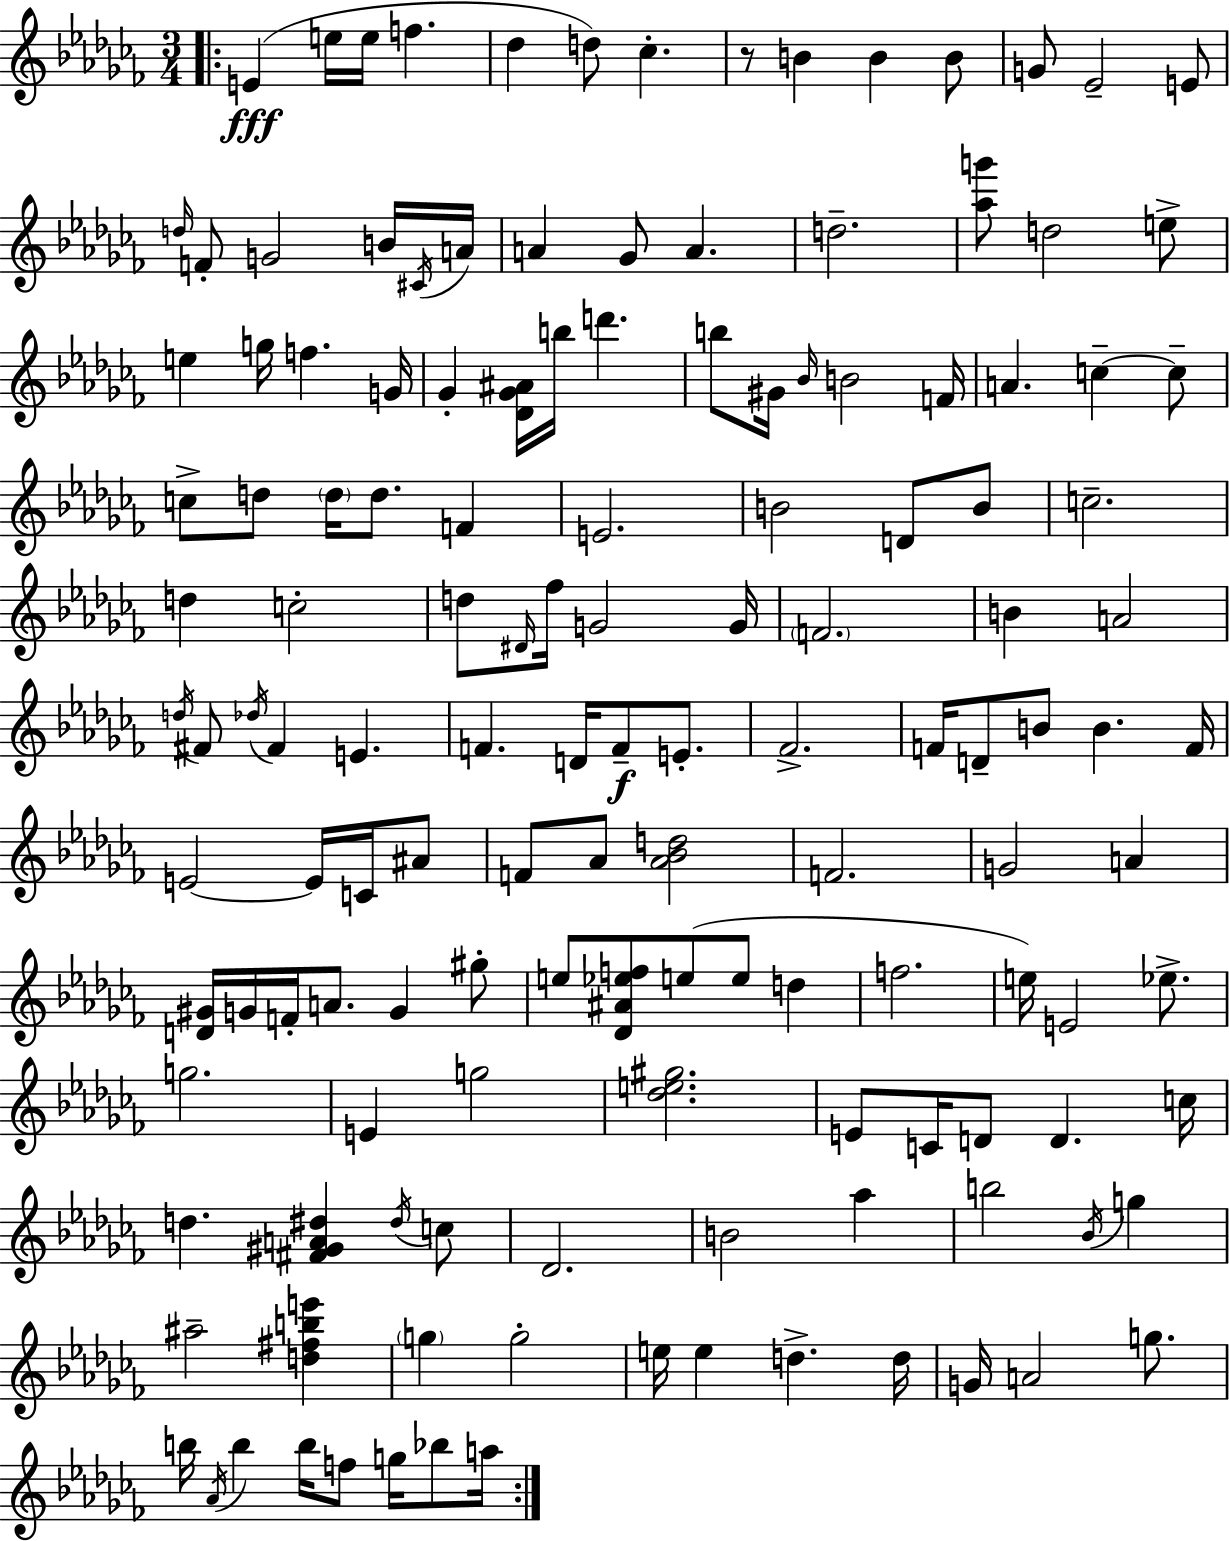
X:1
T:
M:3/4
L:1/8
K:Abm
|: (!fff!=E2 =e/2 =e/2 =f3 | d2 =d) .c3 | z =B2 =B2 =B | =G !tenuto!E4 =E |
{=d/2} .=F =G4 =B/2 {/^C/2} =A/2 | =A2 G =A3 | !tenuto!=d6 | [a=g'] =d4 !accent!=e |
=e2 =g/2 =f3 =G/2 | .G2 [DG^A]/2 =b/2 =d'3 | =b ^G/2 {_B/2} =B4 =F/2 | =A3 !tenuto!=c2- !tenuto!=c |
!accent!=c =d =d/2 =d3/2 =F2 | =E6 | =B4 =D =B | !tenuto!=c6 |
=d2 .=c4 | =d {^D/2} f/2 =G4 =G/2 | =F6 | =B2 =A4 |
{/=d/2} ^F {/_d/2} ^F2 =E3 | =F3 =D/2 !f!!tenuto!=F .=E3/2 | !accent!F6 | =F/2 !tenuto!=D =B =B3 =F/2 |
=E4- =E/2 =C/2 ^A | =F A [AB=d]4 | =F6 | =G4 =A2 |
[=D^G]/2 =G/2 .=F/2 =A3/2 =G2 .^g | =e [D^A_e=f] (=e =e =d2 | =f6 | =e/2) =E4 !accent!_e3/2 |
=g6 | =E2 =g4 | [d=e^g]6 | =E =C/2 =D =D3 =c/2 |
=d3 [^F^G=A^d]2 {/^d/2} =c | D6 | =B4 a2 | =b4 {/_B/2} =g2 |
!tenuto!^a4 [=d^f=b=e']2 | =g2 .=g4 | =e/2 =e2 !accent!=d3 =d/2 | =G/2 =A4 =g3/2 |
=b/2 {/A/2} =b2 =b/2 =f =g/2 _b =a/2 :|